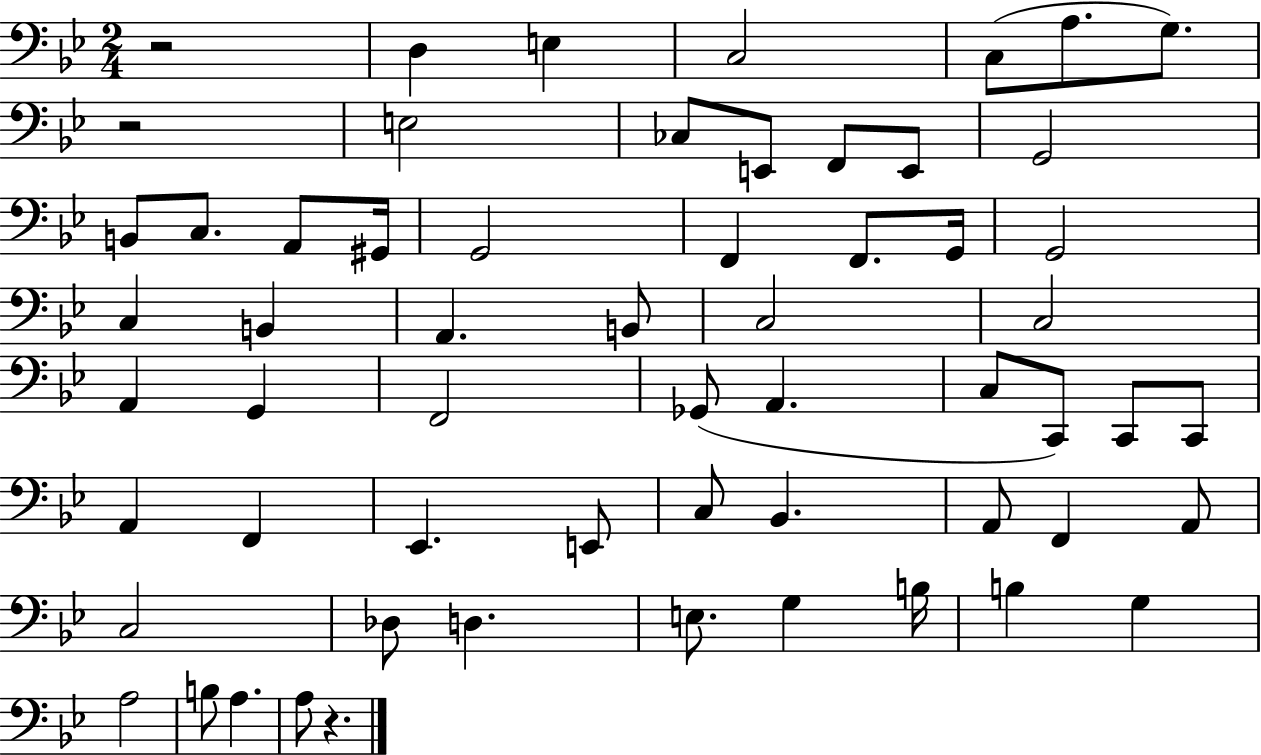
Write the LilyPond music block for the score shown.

{
  \clef bass
  \numericTimeSignature
  \time 2/4
  \key bes \major
  r2 | d4 e4 | c2 | c8( a8. g8.) | \break r2 | e2 | ces8 e,8 f,8 e,8 | g,2 | \break b,8 c8. a,8 gis,16 | g,2 | f,4 f,8. g,16 | g,2 | \break c4 b,4 | a,4. b,8 | c2 | c2 | \break a,4 g,4 | f,2 | ges,8( a,4. | c8 c,8) c,8 c,8 | \break a,4 f,4 | ees,4. e,8 | c8 bes,4. | a,8 f,4 a,8 | \break c2 | des8 d4. | e8. g4 b16 | b4 g4 | \break a2 | b8 a4. | a8 r4. | \bar "|."
}